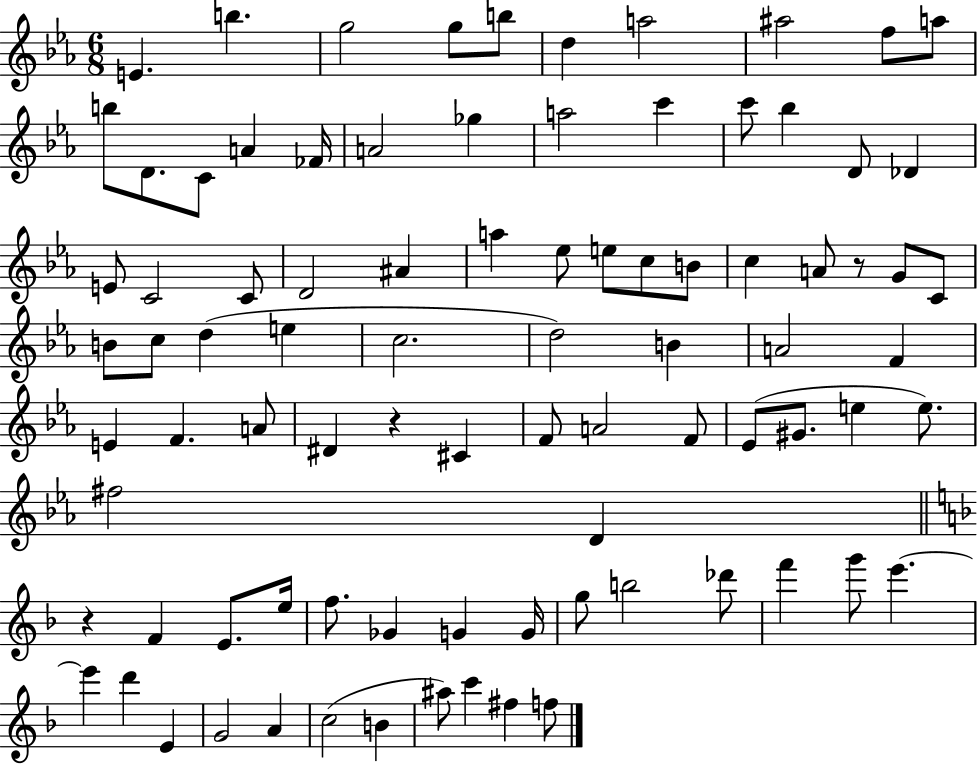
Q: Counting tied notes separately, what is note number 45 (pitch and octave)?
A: A4